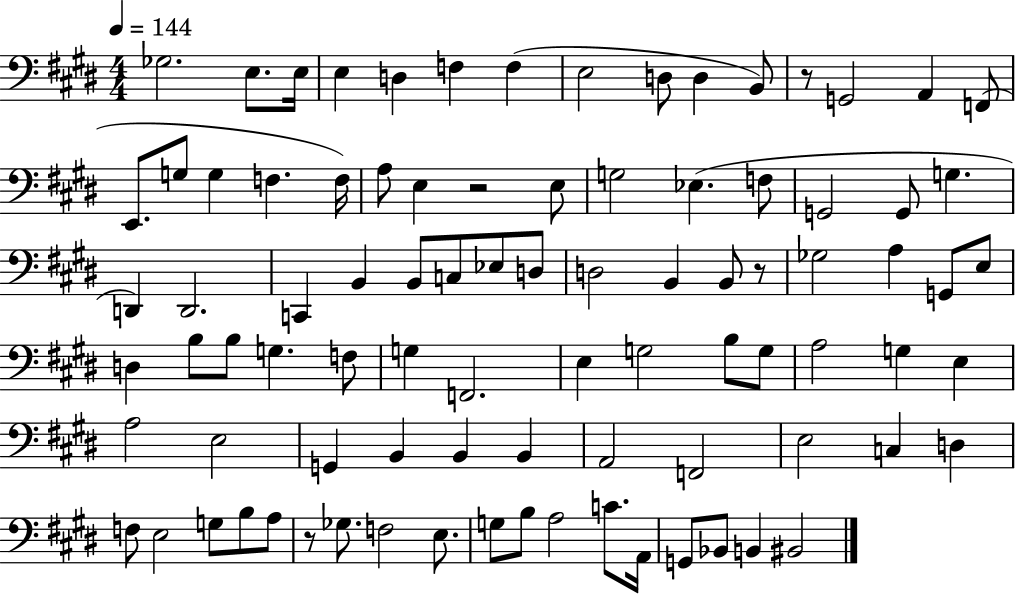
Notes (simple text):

Gb3/h. E3/e. E3/s E3/q D3/q F3/q F3/q E3/h D3/e D3/q B2/e R/e G2/h A2/q F2/e E2/e. G3/e G3/q F3/q. F3/s A3/e E3/q R/h E3/e G3/h Eb3/q. F3/e G2/h G2/e G3/q. D2/q D2/h. C2/q B2/q B2/e C3/e Eb3/e D3/e D3/h B2/q B2/e R/e Gb3/h A3/q G2/e E3/e D3/q B3/e B3/e G3/q. F3/e G3/q F2/h. E3/q G3/h B3/e G3/e A3/h G3/q E3/q A3/h E3/h G2/q B2/q B2/q B2/q A2/h F2/h E3/h C3/q D3/q F3/e E3/h G3/e B3/e A3/e R/e Gb3/e. F3/h E3/e. G3/e B3/e A3/h C4/e. A2/s G2/e Bb2/e B2/q B#2/h